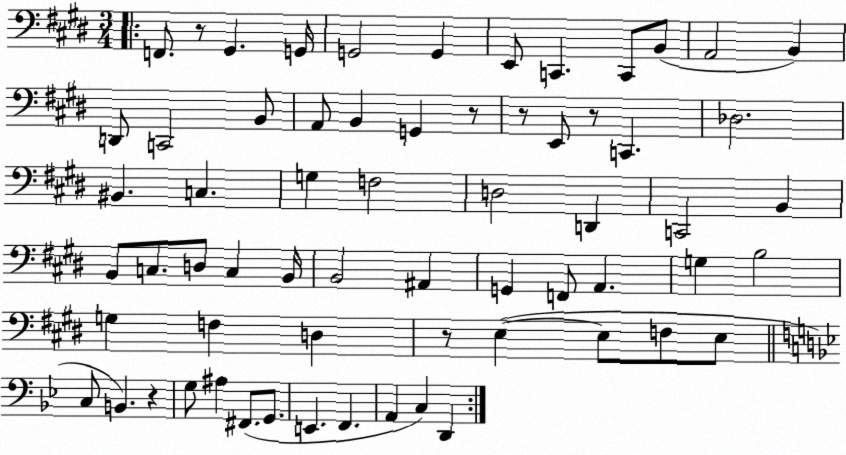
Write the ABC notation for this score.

X:1
T:
M:3/4
L:1/8
K:E clef=bass
|: =F,,3/2 z G,,3 =G,,/2 | =G,,4 =G,,2 | E,, =C,,3 =C,, (B,, | A,,4 B,,2) |
=D,, =C,,4 B,, | A,, B,,2 =G,,2 z | z E,, z =C,,3 | _D,6 |
^B,,3 =C,3 | =G,2 =F,4 | =D,4 =D,,2 | =C,,4 B,,2 |
B,, =C,3/2 =D, =C,2 B,,/2 | B,,4 ^A,,2 | =G,,2 =F,, A,,3 | =G,2 B,4 |
=G,2 =F,2 =D,2 | z (E,2- E, =F, E, ||
K:Gm clef=bass
C, =B,,3) z2 | G, ^A,2 (^F,,3/2 G,,3/2 | =E,,3 F,,3 | A,,2 C,2) D,,2 :|